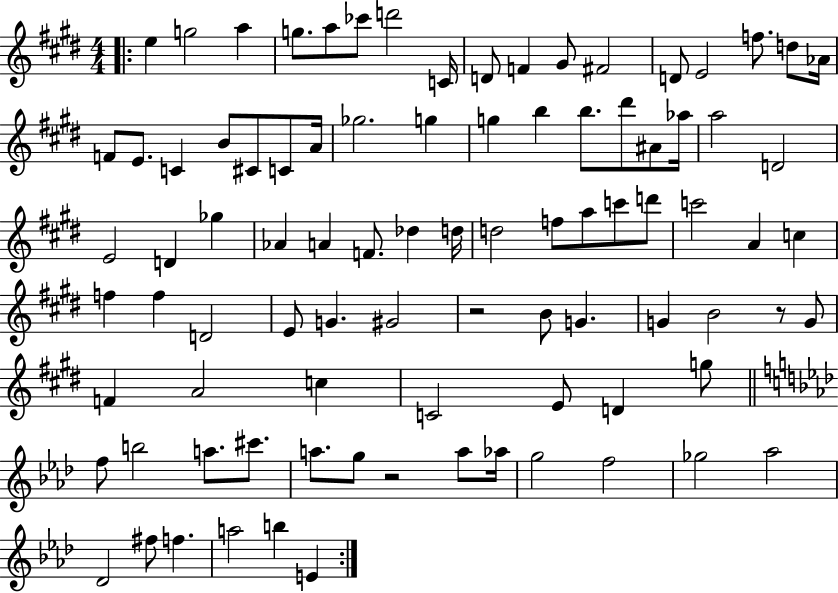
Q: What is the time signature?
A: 4/4